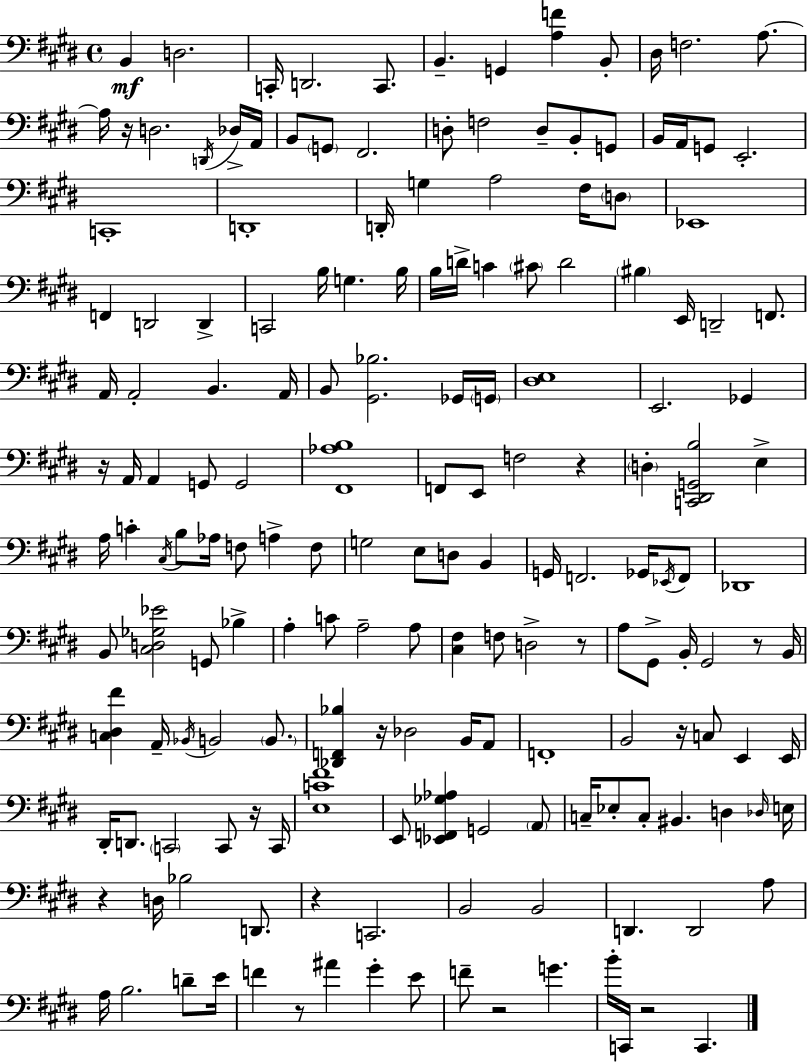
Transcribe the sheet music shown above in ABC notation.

X:1
T:
M:C
L:1/8
K:E clef=bass
!mf!B,,2 =D,6 | .=C,,/2 =D,,6 =C,,3/2 | !tenuto!B,,3 =G,,2 [A,=F]2 .B,, | D,/2 =F,6 A,3/2- |
A,/2 z/2 =D,6 {/=D,,/2} !accent!_D,/2 A,,/2 | B,, =G,, F,,6 | .=D, =F,4 !tenuto!=D, .B,, =G,, | B,,/2 A,,/2 =G,, .E,,6 |
.=C,,8 | .=D,,8 | .=D,,/2 =G,2 A,4 F,/2 =D, | _E,,8 |
=F,,2 =D,,4 !accent!=D,,2 | =C,,4 B,/2 =G,3 B,/2 | B,/2 !accent!=D/2 =C2 ^C =D4 | ^B,2 E,,/2 !tenuto!=D,,4 =F,,3/2 |
A,,/2 .A,,4 B,,3 A,,/2 | B,, [G,,_B,]6 _G,,/2 =G,,/2 | [D,E,]8 | E,,6 _G,,2 |
z/2 A,,/2 A,,2 =G,, =G,,4 | [F,,_A,B,]8 | =F,, E,, =F,4 z2 | .=D,2 [=C,,^D,,=G,,B,]4 !accent!E,2 |
A,/2 .=C2 {/^C,/2} B, _A,/2 =F, !accent!=A,2 =F, | =G,4 E, =D, B,,2 | =G,,/2 =F,,6 _G,,/2 {/_E,,/2} =F,, | _D,,8 |
B,, [C,=D,_G,_E]4 =G,, !accent!_B,2 | .A,2 =C !tenuto!A,4 A, | [C,F,]2 =F, !accent!=D,4 z | A, !accent!G,, .B,,/2 G,,4 z B,,/2 |
[=C,D,F]2 !tenuto!A,,/2 {/_B,,/2} =B,,4 =B,,3/2 | [_D,,=F,,_B,]2 z/2 _D,4 =B,,/2 A,, | .=F,,8 | B,,4 z/2 =C, E,,2 E,,/2 |
.D,,/2 =D,,3/2 =C,,4 =C,, z/2 =C,,/2 | [E,=CF]8 | E,, [_E,,=F,,_G,_A,]2 =G,,4 =A,, | !tenuto!=C,/2 ._E, .=C, ^B,,3 =D,2 {_D,/2} =E,/2 |
z2 =D,/2 _B,4 =D,,3/2 | z2 =C,,6 | B,,4 B,,4 | =D,,3 =D,,4 A, |
A,/2 B,6 !tenuto!=D E/2 | =F2 z ^A2 .G2 E | !tenuto!=F z4 =G3 | .B/2 =C,,/2 z4 =C,,3 |]